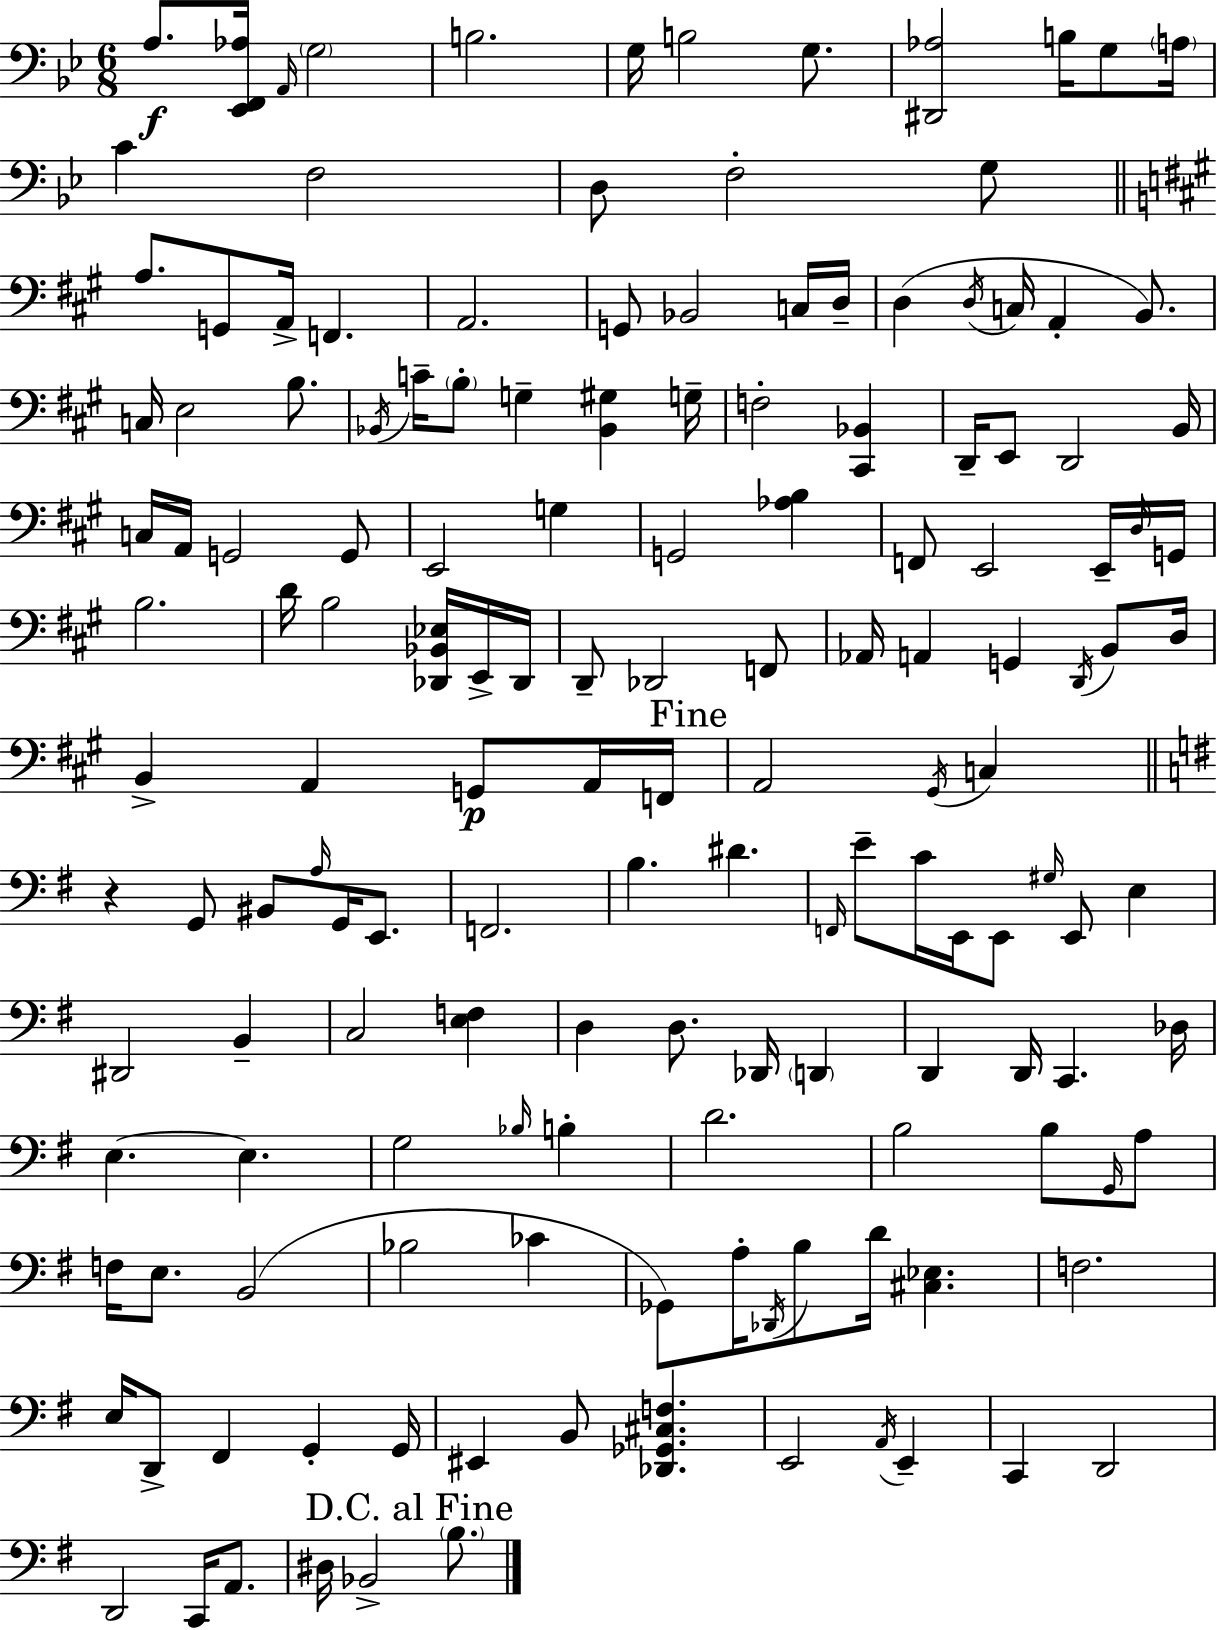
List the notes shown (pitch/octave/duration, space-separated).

A3/e. [Eb2,F2,Ab3]/s {A2/s} G3/h B3/h. G3/s B3/h G3/e. [D#2,Ab3]/h B3/s G3/e A3/s C4/q F3/h D3/e F3/h G3/e A3/e. G2/e A2/s F2/q. A2/h. G2/e Bb2/h C3/s D3/s D3/q {D3/s} C3/s A2/q B2/e. C3/s E3/h B3/e. {Bb2/s} C4/s B3/e G3/q [Bb2,G#3]/q G3/s F3/h [C#2,Bb2]/q D2/s E2/e D2/h B2/s C3/s A2/s G2/h G2/e E2/h G3/q G2/h [Ab3,B3]/q F2/e E2/h E2/s {D3/s} G2/s B3/h. D4/s B3/h [Db2,Bb2,Eb3]/s E2/s Db2/s D2/e Db2/h F2/e Ab2/s A2/q G2/q {D2/s} B2/e D3/s B2/q A2/q G2/e A2/s F2/s A2/h {G#2/s} C3/q R/q G2/e B#2/e {A3/s} G2/s E2/e. F2/h. B3/q. D#4/q. {F2/s} E4/e C4/s E2/s E2/e {G#3/s} E2/e E3/q D#2/h B2/q C3/h [E3,F3]/q D3/q D3/e. Db2/s D2/q D2/q D2/s C2/q. Db3/s E3/q. E3/q. G3/h {Bb3/s} B3/q D4/h. B3/h B3/e {G2/s} A3/e F3/s E3/e. B2/h Bb3/h Cb4/q Gb2/e A3/s {Db2/s} B3/e D4/s [C#3,Eb3]/q. F3/h. E3/s D2/e F#2/q G2/q G2/s E#2/q B2/e [Db2,Gb2,C#3,F3]/q. E2/h {A2/s} E2/q C2/q D2/h D2/h C2/s A2/e. D#3/s Bb2/h B3/e.